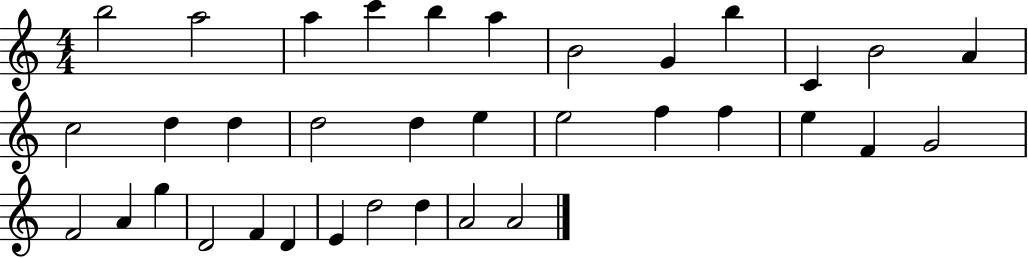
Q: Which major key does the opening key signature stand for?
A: C major